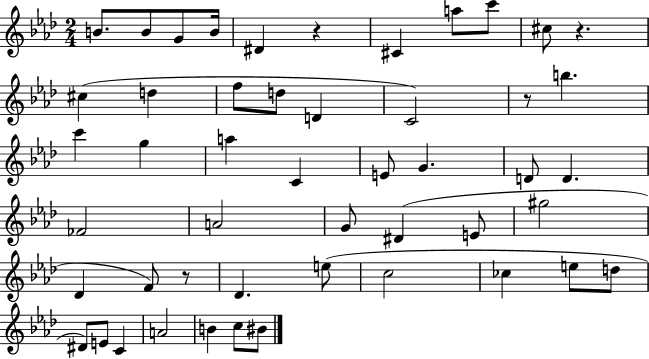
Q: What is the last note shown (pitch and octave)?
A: B#4